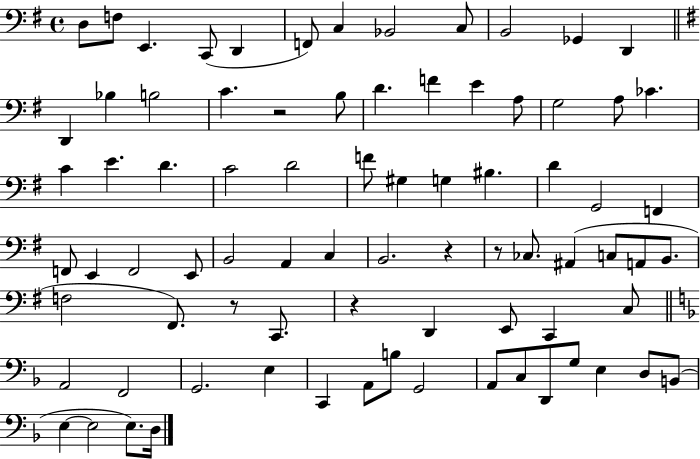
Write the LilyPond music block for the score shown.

{
  \clef bass
  \time 4/4
  \defaultTimeSignature
  \key g \major
  d8 f8 e,4. c,8( d,4 | f,8) c4 bes,2 c8 | b,2 ges,4 d,4 | \bar "||" \break \key e \minor d,4 bes4 b2 | c'4. r2 b8 | d'4. f'4 e'4 a8 | g2 a8 ces'4. | \break c'4 e'4. d'4. | c'2 d'2 | f'8 gis4 g4 bis4. | d'4 g,2 f,4 | \break f,8 e,4 f,2 e,8 | b,2 a,4 c4 | b,2. r4 | r8 ces8. ais,4( c8 a,8 b,8. | \break f2 fis,8.) r8 c,8. | r4 d,4 e,8 c,4 c8 | \bar "||" \break \key f \major a,2 f,2 | g,2. e4 | c,4 a,8 b8 g,2 | a,8 c8 d,8 g8 e4 d8 b,8( | \break e4~ e2 e8.) d16 | \bar "|."
}